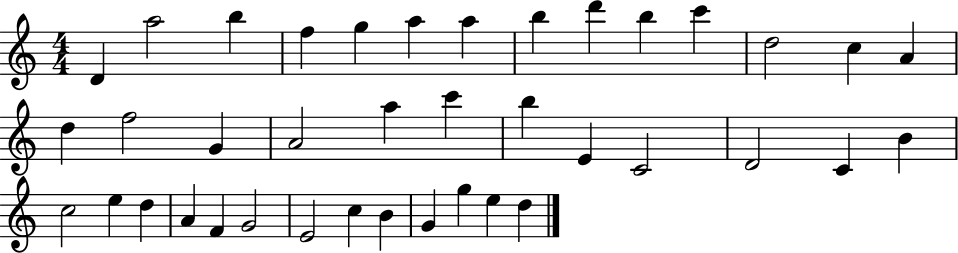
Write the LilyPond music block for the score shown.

{
  \clef treble
  \numericTimeSignature
  \time 4/4
  \key c \major
  d'4 a''2 b''4 | f''4 g''4 a''4 a''4 | b''4 d'''4 b''4 c'''4 | d''2 c''4 a'4 | \break d''4 f''2 g'4 | a'2 a''4 c'''4 | b''4 e'4 c'2 | d'2 c'4 b'4 | \break c''2 e''4 d''4 | a'4 f'4 g'2 | e'2 c''4 b'4 | g'4 g''4 e''4 d''4 | \break \bar "|."
}